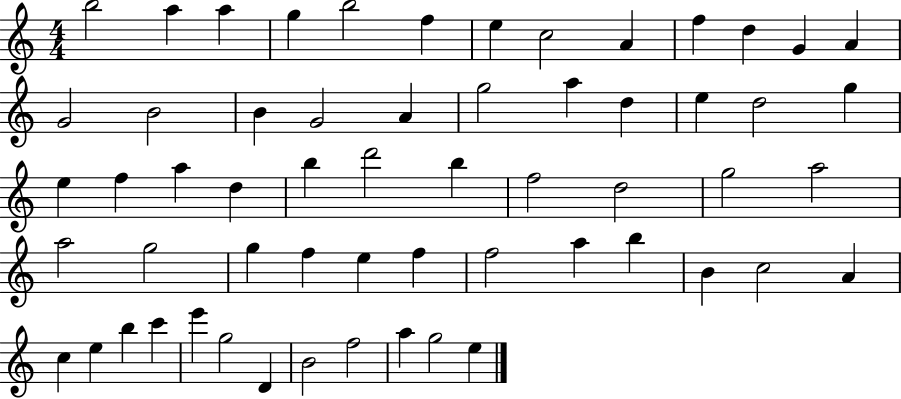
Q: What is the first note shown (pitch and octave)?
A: B5